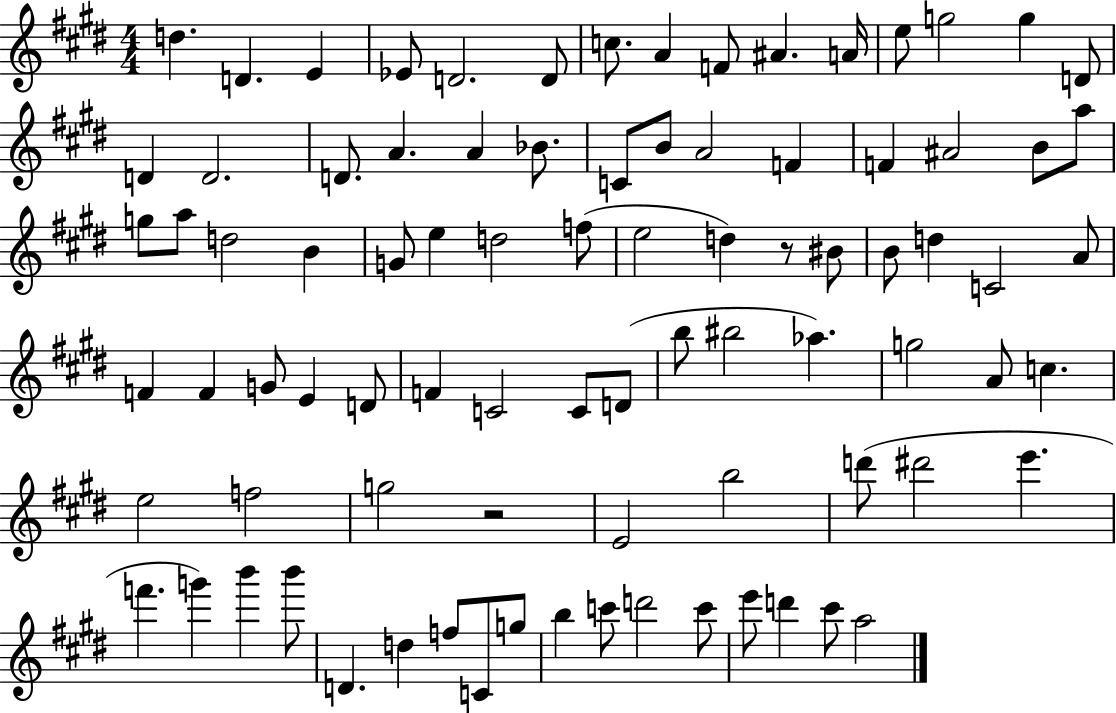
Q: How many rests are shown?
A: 2